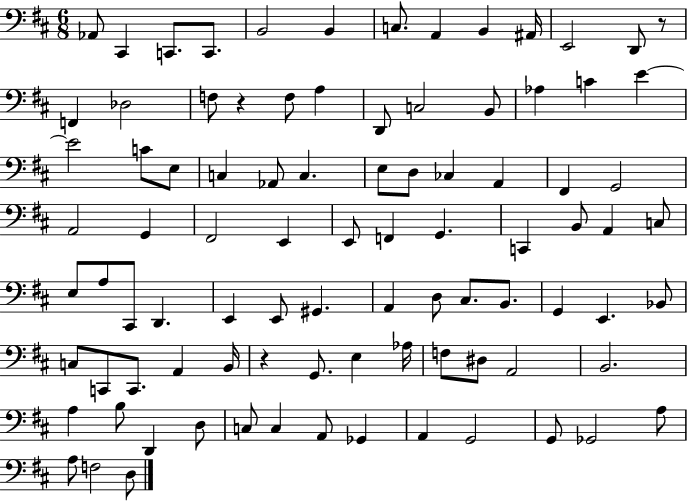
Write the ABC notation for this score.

X:1
T:
M:6/8
L:1/8
K:D clef=bass
_A,, C,,2 =C,,3/2 =C,,3/2 | B,,4 B,,2 | =C,3/2 A,,2 B,,2 ^A,,/2 | E,,4 D,, z |
=F,,2 _D,4 | =F, z2 =F, A,2 | D,, =C,4 B,, | _A,2 =C2 E2- |
E4 =C E, | =C,2 _A,, =C,3 | E, D, _C,2 A,,2 | F,,2 G,,4 |
A,,4 G,,2 | F,,4 E,,2 | E,, =F,,2 G,,3 | =C,,2 B,, A,,2 =C, |
E, A, C,, D,,3 | E,,2 E,, ^G,,3 | A,,2 D, C,3/2 B,,3/2 | G,,2 E,,3 _B,, |
=C, =C,, =C,,3/2 A,,2 B,,/2 | z2 G,,3/2 E,2 _A,/2 | =F, ^D, A,,4 | B,,6 |
A,2 B, D,,2 D, | =C, =C,2 A,, _G,,2 | A,,2 G,,4 | G,, _G,,4 A, |
A, =F,4 D, |]